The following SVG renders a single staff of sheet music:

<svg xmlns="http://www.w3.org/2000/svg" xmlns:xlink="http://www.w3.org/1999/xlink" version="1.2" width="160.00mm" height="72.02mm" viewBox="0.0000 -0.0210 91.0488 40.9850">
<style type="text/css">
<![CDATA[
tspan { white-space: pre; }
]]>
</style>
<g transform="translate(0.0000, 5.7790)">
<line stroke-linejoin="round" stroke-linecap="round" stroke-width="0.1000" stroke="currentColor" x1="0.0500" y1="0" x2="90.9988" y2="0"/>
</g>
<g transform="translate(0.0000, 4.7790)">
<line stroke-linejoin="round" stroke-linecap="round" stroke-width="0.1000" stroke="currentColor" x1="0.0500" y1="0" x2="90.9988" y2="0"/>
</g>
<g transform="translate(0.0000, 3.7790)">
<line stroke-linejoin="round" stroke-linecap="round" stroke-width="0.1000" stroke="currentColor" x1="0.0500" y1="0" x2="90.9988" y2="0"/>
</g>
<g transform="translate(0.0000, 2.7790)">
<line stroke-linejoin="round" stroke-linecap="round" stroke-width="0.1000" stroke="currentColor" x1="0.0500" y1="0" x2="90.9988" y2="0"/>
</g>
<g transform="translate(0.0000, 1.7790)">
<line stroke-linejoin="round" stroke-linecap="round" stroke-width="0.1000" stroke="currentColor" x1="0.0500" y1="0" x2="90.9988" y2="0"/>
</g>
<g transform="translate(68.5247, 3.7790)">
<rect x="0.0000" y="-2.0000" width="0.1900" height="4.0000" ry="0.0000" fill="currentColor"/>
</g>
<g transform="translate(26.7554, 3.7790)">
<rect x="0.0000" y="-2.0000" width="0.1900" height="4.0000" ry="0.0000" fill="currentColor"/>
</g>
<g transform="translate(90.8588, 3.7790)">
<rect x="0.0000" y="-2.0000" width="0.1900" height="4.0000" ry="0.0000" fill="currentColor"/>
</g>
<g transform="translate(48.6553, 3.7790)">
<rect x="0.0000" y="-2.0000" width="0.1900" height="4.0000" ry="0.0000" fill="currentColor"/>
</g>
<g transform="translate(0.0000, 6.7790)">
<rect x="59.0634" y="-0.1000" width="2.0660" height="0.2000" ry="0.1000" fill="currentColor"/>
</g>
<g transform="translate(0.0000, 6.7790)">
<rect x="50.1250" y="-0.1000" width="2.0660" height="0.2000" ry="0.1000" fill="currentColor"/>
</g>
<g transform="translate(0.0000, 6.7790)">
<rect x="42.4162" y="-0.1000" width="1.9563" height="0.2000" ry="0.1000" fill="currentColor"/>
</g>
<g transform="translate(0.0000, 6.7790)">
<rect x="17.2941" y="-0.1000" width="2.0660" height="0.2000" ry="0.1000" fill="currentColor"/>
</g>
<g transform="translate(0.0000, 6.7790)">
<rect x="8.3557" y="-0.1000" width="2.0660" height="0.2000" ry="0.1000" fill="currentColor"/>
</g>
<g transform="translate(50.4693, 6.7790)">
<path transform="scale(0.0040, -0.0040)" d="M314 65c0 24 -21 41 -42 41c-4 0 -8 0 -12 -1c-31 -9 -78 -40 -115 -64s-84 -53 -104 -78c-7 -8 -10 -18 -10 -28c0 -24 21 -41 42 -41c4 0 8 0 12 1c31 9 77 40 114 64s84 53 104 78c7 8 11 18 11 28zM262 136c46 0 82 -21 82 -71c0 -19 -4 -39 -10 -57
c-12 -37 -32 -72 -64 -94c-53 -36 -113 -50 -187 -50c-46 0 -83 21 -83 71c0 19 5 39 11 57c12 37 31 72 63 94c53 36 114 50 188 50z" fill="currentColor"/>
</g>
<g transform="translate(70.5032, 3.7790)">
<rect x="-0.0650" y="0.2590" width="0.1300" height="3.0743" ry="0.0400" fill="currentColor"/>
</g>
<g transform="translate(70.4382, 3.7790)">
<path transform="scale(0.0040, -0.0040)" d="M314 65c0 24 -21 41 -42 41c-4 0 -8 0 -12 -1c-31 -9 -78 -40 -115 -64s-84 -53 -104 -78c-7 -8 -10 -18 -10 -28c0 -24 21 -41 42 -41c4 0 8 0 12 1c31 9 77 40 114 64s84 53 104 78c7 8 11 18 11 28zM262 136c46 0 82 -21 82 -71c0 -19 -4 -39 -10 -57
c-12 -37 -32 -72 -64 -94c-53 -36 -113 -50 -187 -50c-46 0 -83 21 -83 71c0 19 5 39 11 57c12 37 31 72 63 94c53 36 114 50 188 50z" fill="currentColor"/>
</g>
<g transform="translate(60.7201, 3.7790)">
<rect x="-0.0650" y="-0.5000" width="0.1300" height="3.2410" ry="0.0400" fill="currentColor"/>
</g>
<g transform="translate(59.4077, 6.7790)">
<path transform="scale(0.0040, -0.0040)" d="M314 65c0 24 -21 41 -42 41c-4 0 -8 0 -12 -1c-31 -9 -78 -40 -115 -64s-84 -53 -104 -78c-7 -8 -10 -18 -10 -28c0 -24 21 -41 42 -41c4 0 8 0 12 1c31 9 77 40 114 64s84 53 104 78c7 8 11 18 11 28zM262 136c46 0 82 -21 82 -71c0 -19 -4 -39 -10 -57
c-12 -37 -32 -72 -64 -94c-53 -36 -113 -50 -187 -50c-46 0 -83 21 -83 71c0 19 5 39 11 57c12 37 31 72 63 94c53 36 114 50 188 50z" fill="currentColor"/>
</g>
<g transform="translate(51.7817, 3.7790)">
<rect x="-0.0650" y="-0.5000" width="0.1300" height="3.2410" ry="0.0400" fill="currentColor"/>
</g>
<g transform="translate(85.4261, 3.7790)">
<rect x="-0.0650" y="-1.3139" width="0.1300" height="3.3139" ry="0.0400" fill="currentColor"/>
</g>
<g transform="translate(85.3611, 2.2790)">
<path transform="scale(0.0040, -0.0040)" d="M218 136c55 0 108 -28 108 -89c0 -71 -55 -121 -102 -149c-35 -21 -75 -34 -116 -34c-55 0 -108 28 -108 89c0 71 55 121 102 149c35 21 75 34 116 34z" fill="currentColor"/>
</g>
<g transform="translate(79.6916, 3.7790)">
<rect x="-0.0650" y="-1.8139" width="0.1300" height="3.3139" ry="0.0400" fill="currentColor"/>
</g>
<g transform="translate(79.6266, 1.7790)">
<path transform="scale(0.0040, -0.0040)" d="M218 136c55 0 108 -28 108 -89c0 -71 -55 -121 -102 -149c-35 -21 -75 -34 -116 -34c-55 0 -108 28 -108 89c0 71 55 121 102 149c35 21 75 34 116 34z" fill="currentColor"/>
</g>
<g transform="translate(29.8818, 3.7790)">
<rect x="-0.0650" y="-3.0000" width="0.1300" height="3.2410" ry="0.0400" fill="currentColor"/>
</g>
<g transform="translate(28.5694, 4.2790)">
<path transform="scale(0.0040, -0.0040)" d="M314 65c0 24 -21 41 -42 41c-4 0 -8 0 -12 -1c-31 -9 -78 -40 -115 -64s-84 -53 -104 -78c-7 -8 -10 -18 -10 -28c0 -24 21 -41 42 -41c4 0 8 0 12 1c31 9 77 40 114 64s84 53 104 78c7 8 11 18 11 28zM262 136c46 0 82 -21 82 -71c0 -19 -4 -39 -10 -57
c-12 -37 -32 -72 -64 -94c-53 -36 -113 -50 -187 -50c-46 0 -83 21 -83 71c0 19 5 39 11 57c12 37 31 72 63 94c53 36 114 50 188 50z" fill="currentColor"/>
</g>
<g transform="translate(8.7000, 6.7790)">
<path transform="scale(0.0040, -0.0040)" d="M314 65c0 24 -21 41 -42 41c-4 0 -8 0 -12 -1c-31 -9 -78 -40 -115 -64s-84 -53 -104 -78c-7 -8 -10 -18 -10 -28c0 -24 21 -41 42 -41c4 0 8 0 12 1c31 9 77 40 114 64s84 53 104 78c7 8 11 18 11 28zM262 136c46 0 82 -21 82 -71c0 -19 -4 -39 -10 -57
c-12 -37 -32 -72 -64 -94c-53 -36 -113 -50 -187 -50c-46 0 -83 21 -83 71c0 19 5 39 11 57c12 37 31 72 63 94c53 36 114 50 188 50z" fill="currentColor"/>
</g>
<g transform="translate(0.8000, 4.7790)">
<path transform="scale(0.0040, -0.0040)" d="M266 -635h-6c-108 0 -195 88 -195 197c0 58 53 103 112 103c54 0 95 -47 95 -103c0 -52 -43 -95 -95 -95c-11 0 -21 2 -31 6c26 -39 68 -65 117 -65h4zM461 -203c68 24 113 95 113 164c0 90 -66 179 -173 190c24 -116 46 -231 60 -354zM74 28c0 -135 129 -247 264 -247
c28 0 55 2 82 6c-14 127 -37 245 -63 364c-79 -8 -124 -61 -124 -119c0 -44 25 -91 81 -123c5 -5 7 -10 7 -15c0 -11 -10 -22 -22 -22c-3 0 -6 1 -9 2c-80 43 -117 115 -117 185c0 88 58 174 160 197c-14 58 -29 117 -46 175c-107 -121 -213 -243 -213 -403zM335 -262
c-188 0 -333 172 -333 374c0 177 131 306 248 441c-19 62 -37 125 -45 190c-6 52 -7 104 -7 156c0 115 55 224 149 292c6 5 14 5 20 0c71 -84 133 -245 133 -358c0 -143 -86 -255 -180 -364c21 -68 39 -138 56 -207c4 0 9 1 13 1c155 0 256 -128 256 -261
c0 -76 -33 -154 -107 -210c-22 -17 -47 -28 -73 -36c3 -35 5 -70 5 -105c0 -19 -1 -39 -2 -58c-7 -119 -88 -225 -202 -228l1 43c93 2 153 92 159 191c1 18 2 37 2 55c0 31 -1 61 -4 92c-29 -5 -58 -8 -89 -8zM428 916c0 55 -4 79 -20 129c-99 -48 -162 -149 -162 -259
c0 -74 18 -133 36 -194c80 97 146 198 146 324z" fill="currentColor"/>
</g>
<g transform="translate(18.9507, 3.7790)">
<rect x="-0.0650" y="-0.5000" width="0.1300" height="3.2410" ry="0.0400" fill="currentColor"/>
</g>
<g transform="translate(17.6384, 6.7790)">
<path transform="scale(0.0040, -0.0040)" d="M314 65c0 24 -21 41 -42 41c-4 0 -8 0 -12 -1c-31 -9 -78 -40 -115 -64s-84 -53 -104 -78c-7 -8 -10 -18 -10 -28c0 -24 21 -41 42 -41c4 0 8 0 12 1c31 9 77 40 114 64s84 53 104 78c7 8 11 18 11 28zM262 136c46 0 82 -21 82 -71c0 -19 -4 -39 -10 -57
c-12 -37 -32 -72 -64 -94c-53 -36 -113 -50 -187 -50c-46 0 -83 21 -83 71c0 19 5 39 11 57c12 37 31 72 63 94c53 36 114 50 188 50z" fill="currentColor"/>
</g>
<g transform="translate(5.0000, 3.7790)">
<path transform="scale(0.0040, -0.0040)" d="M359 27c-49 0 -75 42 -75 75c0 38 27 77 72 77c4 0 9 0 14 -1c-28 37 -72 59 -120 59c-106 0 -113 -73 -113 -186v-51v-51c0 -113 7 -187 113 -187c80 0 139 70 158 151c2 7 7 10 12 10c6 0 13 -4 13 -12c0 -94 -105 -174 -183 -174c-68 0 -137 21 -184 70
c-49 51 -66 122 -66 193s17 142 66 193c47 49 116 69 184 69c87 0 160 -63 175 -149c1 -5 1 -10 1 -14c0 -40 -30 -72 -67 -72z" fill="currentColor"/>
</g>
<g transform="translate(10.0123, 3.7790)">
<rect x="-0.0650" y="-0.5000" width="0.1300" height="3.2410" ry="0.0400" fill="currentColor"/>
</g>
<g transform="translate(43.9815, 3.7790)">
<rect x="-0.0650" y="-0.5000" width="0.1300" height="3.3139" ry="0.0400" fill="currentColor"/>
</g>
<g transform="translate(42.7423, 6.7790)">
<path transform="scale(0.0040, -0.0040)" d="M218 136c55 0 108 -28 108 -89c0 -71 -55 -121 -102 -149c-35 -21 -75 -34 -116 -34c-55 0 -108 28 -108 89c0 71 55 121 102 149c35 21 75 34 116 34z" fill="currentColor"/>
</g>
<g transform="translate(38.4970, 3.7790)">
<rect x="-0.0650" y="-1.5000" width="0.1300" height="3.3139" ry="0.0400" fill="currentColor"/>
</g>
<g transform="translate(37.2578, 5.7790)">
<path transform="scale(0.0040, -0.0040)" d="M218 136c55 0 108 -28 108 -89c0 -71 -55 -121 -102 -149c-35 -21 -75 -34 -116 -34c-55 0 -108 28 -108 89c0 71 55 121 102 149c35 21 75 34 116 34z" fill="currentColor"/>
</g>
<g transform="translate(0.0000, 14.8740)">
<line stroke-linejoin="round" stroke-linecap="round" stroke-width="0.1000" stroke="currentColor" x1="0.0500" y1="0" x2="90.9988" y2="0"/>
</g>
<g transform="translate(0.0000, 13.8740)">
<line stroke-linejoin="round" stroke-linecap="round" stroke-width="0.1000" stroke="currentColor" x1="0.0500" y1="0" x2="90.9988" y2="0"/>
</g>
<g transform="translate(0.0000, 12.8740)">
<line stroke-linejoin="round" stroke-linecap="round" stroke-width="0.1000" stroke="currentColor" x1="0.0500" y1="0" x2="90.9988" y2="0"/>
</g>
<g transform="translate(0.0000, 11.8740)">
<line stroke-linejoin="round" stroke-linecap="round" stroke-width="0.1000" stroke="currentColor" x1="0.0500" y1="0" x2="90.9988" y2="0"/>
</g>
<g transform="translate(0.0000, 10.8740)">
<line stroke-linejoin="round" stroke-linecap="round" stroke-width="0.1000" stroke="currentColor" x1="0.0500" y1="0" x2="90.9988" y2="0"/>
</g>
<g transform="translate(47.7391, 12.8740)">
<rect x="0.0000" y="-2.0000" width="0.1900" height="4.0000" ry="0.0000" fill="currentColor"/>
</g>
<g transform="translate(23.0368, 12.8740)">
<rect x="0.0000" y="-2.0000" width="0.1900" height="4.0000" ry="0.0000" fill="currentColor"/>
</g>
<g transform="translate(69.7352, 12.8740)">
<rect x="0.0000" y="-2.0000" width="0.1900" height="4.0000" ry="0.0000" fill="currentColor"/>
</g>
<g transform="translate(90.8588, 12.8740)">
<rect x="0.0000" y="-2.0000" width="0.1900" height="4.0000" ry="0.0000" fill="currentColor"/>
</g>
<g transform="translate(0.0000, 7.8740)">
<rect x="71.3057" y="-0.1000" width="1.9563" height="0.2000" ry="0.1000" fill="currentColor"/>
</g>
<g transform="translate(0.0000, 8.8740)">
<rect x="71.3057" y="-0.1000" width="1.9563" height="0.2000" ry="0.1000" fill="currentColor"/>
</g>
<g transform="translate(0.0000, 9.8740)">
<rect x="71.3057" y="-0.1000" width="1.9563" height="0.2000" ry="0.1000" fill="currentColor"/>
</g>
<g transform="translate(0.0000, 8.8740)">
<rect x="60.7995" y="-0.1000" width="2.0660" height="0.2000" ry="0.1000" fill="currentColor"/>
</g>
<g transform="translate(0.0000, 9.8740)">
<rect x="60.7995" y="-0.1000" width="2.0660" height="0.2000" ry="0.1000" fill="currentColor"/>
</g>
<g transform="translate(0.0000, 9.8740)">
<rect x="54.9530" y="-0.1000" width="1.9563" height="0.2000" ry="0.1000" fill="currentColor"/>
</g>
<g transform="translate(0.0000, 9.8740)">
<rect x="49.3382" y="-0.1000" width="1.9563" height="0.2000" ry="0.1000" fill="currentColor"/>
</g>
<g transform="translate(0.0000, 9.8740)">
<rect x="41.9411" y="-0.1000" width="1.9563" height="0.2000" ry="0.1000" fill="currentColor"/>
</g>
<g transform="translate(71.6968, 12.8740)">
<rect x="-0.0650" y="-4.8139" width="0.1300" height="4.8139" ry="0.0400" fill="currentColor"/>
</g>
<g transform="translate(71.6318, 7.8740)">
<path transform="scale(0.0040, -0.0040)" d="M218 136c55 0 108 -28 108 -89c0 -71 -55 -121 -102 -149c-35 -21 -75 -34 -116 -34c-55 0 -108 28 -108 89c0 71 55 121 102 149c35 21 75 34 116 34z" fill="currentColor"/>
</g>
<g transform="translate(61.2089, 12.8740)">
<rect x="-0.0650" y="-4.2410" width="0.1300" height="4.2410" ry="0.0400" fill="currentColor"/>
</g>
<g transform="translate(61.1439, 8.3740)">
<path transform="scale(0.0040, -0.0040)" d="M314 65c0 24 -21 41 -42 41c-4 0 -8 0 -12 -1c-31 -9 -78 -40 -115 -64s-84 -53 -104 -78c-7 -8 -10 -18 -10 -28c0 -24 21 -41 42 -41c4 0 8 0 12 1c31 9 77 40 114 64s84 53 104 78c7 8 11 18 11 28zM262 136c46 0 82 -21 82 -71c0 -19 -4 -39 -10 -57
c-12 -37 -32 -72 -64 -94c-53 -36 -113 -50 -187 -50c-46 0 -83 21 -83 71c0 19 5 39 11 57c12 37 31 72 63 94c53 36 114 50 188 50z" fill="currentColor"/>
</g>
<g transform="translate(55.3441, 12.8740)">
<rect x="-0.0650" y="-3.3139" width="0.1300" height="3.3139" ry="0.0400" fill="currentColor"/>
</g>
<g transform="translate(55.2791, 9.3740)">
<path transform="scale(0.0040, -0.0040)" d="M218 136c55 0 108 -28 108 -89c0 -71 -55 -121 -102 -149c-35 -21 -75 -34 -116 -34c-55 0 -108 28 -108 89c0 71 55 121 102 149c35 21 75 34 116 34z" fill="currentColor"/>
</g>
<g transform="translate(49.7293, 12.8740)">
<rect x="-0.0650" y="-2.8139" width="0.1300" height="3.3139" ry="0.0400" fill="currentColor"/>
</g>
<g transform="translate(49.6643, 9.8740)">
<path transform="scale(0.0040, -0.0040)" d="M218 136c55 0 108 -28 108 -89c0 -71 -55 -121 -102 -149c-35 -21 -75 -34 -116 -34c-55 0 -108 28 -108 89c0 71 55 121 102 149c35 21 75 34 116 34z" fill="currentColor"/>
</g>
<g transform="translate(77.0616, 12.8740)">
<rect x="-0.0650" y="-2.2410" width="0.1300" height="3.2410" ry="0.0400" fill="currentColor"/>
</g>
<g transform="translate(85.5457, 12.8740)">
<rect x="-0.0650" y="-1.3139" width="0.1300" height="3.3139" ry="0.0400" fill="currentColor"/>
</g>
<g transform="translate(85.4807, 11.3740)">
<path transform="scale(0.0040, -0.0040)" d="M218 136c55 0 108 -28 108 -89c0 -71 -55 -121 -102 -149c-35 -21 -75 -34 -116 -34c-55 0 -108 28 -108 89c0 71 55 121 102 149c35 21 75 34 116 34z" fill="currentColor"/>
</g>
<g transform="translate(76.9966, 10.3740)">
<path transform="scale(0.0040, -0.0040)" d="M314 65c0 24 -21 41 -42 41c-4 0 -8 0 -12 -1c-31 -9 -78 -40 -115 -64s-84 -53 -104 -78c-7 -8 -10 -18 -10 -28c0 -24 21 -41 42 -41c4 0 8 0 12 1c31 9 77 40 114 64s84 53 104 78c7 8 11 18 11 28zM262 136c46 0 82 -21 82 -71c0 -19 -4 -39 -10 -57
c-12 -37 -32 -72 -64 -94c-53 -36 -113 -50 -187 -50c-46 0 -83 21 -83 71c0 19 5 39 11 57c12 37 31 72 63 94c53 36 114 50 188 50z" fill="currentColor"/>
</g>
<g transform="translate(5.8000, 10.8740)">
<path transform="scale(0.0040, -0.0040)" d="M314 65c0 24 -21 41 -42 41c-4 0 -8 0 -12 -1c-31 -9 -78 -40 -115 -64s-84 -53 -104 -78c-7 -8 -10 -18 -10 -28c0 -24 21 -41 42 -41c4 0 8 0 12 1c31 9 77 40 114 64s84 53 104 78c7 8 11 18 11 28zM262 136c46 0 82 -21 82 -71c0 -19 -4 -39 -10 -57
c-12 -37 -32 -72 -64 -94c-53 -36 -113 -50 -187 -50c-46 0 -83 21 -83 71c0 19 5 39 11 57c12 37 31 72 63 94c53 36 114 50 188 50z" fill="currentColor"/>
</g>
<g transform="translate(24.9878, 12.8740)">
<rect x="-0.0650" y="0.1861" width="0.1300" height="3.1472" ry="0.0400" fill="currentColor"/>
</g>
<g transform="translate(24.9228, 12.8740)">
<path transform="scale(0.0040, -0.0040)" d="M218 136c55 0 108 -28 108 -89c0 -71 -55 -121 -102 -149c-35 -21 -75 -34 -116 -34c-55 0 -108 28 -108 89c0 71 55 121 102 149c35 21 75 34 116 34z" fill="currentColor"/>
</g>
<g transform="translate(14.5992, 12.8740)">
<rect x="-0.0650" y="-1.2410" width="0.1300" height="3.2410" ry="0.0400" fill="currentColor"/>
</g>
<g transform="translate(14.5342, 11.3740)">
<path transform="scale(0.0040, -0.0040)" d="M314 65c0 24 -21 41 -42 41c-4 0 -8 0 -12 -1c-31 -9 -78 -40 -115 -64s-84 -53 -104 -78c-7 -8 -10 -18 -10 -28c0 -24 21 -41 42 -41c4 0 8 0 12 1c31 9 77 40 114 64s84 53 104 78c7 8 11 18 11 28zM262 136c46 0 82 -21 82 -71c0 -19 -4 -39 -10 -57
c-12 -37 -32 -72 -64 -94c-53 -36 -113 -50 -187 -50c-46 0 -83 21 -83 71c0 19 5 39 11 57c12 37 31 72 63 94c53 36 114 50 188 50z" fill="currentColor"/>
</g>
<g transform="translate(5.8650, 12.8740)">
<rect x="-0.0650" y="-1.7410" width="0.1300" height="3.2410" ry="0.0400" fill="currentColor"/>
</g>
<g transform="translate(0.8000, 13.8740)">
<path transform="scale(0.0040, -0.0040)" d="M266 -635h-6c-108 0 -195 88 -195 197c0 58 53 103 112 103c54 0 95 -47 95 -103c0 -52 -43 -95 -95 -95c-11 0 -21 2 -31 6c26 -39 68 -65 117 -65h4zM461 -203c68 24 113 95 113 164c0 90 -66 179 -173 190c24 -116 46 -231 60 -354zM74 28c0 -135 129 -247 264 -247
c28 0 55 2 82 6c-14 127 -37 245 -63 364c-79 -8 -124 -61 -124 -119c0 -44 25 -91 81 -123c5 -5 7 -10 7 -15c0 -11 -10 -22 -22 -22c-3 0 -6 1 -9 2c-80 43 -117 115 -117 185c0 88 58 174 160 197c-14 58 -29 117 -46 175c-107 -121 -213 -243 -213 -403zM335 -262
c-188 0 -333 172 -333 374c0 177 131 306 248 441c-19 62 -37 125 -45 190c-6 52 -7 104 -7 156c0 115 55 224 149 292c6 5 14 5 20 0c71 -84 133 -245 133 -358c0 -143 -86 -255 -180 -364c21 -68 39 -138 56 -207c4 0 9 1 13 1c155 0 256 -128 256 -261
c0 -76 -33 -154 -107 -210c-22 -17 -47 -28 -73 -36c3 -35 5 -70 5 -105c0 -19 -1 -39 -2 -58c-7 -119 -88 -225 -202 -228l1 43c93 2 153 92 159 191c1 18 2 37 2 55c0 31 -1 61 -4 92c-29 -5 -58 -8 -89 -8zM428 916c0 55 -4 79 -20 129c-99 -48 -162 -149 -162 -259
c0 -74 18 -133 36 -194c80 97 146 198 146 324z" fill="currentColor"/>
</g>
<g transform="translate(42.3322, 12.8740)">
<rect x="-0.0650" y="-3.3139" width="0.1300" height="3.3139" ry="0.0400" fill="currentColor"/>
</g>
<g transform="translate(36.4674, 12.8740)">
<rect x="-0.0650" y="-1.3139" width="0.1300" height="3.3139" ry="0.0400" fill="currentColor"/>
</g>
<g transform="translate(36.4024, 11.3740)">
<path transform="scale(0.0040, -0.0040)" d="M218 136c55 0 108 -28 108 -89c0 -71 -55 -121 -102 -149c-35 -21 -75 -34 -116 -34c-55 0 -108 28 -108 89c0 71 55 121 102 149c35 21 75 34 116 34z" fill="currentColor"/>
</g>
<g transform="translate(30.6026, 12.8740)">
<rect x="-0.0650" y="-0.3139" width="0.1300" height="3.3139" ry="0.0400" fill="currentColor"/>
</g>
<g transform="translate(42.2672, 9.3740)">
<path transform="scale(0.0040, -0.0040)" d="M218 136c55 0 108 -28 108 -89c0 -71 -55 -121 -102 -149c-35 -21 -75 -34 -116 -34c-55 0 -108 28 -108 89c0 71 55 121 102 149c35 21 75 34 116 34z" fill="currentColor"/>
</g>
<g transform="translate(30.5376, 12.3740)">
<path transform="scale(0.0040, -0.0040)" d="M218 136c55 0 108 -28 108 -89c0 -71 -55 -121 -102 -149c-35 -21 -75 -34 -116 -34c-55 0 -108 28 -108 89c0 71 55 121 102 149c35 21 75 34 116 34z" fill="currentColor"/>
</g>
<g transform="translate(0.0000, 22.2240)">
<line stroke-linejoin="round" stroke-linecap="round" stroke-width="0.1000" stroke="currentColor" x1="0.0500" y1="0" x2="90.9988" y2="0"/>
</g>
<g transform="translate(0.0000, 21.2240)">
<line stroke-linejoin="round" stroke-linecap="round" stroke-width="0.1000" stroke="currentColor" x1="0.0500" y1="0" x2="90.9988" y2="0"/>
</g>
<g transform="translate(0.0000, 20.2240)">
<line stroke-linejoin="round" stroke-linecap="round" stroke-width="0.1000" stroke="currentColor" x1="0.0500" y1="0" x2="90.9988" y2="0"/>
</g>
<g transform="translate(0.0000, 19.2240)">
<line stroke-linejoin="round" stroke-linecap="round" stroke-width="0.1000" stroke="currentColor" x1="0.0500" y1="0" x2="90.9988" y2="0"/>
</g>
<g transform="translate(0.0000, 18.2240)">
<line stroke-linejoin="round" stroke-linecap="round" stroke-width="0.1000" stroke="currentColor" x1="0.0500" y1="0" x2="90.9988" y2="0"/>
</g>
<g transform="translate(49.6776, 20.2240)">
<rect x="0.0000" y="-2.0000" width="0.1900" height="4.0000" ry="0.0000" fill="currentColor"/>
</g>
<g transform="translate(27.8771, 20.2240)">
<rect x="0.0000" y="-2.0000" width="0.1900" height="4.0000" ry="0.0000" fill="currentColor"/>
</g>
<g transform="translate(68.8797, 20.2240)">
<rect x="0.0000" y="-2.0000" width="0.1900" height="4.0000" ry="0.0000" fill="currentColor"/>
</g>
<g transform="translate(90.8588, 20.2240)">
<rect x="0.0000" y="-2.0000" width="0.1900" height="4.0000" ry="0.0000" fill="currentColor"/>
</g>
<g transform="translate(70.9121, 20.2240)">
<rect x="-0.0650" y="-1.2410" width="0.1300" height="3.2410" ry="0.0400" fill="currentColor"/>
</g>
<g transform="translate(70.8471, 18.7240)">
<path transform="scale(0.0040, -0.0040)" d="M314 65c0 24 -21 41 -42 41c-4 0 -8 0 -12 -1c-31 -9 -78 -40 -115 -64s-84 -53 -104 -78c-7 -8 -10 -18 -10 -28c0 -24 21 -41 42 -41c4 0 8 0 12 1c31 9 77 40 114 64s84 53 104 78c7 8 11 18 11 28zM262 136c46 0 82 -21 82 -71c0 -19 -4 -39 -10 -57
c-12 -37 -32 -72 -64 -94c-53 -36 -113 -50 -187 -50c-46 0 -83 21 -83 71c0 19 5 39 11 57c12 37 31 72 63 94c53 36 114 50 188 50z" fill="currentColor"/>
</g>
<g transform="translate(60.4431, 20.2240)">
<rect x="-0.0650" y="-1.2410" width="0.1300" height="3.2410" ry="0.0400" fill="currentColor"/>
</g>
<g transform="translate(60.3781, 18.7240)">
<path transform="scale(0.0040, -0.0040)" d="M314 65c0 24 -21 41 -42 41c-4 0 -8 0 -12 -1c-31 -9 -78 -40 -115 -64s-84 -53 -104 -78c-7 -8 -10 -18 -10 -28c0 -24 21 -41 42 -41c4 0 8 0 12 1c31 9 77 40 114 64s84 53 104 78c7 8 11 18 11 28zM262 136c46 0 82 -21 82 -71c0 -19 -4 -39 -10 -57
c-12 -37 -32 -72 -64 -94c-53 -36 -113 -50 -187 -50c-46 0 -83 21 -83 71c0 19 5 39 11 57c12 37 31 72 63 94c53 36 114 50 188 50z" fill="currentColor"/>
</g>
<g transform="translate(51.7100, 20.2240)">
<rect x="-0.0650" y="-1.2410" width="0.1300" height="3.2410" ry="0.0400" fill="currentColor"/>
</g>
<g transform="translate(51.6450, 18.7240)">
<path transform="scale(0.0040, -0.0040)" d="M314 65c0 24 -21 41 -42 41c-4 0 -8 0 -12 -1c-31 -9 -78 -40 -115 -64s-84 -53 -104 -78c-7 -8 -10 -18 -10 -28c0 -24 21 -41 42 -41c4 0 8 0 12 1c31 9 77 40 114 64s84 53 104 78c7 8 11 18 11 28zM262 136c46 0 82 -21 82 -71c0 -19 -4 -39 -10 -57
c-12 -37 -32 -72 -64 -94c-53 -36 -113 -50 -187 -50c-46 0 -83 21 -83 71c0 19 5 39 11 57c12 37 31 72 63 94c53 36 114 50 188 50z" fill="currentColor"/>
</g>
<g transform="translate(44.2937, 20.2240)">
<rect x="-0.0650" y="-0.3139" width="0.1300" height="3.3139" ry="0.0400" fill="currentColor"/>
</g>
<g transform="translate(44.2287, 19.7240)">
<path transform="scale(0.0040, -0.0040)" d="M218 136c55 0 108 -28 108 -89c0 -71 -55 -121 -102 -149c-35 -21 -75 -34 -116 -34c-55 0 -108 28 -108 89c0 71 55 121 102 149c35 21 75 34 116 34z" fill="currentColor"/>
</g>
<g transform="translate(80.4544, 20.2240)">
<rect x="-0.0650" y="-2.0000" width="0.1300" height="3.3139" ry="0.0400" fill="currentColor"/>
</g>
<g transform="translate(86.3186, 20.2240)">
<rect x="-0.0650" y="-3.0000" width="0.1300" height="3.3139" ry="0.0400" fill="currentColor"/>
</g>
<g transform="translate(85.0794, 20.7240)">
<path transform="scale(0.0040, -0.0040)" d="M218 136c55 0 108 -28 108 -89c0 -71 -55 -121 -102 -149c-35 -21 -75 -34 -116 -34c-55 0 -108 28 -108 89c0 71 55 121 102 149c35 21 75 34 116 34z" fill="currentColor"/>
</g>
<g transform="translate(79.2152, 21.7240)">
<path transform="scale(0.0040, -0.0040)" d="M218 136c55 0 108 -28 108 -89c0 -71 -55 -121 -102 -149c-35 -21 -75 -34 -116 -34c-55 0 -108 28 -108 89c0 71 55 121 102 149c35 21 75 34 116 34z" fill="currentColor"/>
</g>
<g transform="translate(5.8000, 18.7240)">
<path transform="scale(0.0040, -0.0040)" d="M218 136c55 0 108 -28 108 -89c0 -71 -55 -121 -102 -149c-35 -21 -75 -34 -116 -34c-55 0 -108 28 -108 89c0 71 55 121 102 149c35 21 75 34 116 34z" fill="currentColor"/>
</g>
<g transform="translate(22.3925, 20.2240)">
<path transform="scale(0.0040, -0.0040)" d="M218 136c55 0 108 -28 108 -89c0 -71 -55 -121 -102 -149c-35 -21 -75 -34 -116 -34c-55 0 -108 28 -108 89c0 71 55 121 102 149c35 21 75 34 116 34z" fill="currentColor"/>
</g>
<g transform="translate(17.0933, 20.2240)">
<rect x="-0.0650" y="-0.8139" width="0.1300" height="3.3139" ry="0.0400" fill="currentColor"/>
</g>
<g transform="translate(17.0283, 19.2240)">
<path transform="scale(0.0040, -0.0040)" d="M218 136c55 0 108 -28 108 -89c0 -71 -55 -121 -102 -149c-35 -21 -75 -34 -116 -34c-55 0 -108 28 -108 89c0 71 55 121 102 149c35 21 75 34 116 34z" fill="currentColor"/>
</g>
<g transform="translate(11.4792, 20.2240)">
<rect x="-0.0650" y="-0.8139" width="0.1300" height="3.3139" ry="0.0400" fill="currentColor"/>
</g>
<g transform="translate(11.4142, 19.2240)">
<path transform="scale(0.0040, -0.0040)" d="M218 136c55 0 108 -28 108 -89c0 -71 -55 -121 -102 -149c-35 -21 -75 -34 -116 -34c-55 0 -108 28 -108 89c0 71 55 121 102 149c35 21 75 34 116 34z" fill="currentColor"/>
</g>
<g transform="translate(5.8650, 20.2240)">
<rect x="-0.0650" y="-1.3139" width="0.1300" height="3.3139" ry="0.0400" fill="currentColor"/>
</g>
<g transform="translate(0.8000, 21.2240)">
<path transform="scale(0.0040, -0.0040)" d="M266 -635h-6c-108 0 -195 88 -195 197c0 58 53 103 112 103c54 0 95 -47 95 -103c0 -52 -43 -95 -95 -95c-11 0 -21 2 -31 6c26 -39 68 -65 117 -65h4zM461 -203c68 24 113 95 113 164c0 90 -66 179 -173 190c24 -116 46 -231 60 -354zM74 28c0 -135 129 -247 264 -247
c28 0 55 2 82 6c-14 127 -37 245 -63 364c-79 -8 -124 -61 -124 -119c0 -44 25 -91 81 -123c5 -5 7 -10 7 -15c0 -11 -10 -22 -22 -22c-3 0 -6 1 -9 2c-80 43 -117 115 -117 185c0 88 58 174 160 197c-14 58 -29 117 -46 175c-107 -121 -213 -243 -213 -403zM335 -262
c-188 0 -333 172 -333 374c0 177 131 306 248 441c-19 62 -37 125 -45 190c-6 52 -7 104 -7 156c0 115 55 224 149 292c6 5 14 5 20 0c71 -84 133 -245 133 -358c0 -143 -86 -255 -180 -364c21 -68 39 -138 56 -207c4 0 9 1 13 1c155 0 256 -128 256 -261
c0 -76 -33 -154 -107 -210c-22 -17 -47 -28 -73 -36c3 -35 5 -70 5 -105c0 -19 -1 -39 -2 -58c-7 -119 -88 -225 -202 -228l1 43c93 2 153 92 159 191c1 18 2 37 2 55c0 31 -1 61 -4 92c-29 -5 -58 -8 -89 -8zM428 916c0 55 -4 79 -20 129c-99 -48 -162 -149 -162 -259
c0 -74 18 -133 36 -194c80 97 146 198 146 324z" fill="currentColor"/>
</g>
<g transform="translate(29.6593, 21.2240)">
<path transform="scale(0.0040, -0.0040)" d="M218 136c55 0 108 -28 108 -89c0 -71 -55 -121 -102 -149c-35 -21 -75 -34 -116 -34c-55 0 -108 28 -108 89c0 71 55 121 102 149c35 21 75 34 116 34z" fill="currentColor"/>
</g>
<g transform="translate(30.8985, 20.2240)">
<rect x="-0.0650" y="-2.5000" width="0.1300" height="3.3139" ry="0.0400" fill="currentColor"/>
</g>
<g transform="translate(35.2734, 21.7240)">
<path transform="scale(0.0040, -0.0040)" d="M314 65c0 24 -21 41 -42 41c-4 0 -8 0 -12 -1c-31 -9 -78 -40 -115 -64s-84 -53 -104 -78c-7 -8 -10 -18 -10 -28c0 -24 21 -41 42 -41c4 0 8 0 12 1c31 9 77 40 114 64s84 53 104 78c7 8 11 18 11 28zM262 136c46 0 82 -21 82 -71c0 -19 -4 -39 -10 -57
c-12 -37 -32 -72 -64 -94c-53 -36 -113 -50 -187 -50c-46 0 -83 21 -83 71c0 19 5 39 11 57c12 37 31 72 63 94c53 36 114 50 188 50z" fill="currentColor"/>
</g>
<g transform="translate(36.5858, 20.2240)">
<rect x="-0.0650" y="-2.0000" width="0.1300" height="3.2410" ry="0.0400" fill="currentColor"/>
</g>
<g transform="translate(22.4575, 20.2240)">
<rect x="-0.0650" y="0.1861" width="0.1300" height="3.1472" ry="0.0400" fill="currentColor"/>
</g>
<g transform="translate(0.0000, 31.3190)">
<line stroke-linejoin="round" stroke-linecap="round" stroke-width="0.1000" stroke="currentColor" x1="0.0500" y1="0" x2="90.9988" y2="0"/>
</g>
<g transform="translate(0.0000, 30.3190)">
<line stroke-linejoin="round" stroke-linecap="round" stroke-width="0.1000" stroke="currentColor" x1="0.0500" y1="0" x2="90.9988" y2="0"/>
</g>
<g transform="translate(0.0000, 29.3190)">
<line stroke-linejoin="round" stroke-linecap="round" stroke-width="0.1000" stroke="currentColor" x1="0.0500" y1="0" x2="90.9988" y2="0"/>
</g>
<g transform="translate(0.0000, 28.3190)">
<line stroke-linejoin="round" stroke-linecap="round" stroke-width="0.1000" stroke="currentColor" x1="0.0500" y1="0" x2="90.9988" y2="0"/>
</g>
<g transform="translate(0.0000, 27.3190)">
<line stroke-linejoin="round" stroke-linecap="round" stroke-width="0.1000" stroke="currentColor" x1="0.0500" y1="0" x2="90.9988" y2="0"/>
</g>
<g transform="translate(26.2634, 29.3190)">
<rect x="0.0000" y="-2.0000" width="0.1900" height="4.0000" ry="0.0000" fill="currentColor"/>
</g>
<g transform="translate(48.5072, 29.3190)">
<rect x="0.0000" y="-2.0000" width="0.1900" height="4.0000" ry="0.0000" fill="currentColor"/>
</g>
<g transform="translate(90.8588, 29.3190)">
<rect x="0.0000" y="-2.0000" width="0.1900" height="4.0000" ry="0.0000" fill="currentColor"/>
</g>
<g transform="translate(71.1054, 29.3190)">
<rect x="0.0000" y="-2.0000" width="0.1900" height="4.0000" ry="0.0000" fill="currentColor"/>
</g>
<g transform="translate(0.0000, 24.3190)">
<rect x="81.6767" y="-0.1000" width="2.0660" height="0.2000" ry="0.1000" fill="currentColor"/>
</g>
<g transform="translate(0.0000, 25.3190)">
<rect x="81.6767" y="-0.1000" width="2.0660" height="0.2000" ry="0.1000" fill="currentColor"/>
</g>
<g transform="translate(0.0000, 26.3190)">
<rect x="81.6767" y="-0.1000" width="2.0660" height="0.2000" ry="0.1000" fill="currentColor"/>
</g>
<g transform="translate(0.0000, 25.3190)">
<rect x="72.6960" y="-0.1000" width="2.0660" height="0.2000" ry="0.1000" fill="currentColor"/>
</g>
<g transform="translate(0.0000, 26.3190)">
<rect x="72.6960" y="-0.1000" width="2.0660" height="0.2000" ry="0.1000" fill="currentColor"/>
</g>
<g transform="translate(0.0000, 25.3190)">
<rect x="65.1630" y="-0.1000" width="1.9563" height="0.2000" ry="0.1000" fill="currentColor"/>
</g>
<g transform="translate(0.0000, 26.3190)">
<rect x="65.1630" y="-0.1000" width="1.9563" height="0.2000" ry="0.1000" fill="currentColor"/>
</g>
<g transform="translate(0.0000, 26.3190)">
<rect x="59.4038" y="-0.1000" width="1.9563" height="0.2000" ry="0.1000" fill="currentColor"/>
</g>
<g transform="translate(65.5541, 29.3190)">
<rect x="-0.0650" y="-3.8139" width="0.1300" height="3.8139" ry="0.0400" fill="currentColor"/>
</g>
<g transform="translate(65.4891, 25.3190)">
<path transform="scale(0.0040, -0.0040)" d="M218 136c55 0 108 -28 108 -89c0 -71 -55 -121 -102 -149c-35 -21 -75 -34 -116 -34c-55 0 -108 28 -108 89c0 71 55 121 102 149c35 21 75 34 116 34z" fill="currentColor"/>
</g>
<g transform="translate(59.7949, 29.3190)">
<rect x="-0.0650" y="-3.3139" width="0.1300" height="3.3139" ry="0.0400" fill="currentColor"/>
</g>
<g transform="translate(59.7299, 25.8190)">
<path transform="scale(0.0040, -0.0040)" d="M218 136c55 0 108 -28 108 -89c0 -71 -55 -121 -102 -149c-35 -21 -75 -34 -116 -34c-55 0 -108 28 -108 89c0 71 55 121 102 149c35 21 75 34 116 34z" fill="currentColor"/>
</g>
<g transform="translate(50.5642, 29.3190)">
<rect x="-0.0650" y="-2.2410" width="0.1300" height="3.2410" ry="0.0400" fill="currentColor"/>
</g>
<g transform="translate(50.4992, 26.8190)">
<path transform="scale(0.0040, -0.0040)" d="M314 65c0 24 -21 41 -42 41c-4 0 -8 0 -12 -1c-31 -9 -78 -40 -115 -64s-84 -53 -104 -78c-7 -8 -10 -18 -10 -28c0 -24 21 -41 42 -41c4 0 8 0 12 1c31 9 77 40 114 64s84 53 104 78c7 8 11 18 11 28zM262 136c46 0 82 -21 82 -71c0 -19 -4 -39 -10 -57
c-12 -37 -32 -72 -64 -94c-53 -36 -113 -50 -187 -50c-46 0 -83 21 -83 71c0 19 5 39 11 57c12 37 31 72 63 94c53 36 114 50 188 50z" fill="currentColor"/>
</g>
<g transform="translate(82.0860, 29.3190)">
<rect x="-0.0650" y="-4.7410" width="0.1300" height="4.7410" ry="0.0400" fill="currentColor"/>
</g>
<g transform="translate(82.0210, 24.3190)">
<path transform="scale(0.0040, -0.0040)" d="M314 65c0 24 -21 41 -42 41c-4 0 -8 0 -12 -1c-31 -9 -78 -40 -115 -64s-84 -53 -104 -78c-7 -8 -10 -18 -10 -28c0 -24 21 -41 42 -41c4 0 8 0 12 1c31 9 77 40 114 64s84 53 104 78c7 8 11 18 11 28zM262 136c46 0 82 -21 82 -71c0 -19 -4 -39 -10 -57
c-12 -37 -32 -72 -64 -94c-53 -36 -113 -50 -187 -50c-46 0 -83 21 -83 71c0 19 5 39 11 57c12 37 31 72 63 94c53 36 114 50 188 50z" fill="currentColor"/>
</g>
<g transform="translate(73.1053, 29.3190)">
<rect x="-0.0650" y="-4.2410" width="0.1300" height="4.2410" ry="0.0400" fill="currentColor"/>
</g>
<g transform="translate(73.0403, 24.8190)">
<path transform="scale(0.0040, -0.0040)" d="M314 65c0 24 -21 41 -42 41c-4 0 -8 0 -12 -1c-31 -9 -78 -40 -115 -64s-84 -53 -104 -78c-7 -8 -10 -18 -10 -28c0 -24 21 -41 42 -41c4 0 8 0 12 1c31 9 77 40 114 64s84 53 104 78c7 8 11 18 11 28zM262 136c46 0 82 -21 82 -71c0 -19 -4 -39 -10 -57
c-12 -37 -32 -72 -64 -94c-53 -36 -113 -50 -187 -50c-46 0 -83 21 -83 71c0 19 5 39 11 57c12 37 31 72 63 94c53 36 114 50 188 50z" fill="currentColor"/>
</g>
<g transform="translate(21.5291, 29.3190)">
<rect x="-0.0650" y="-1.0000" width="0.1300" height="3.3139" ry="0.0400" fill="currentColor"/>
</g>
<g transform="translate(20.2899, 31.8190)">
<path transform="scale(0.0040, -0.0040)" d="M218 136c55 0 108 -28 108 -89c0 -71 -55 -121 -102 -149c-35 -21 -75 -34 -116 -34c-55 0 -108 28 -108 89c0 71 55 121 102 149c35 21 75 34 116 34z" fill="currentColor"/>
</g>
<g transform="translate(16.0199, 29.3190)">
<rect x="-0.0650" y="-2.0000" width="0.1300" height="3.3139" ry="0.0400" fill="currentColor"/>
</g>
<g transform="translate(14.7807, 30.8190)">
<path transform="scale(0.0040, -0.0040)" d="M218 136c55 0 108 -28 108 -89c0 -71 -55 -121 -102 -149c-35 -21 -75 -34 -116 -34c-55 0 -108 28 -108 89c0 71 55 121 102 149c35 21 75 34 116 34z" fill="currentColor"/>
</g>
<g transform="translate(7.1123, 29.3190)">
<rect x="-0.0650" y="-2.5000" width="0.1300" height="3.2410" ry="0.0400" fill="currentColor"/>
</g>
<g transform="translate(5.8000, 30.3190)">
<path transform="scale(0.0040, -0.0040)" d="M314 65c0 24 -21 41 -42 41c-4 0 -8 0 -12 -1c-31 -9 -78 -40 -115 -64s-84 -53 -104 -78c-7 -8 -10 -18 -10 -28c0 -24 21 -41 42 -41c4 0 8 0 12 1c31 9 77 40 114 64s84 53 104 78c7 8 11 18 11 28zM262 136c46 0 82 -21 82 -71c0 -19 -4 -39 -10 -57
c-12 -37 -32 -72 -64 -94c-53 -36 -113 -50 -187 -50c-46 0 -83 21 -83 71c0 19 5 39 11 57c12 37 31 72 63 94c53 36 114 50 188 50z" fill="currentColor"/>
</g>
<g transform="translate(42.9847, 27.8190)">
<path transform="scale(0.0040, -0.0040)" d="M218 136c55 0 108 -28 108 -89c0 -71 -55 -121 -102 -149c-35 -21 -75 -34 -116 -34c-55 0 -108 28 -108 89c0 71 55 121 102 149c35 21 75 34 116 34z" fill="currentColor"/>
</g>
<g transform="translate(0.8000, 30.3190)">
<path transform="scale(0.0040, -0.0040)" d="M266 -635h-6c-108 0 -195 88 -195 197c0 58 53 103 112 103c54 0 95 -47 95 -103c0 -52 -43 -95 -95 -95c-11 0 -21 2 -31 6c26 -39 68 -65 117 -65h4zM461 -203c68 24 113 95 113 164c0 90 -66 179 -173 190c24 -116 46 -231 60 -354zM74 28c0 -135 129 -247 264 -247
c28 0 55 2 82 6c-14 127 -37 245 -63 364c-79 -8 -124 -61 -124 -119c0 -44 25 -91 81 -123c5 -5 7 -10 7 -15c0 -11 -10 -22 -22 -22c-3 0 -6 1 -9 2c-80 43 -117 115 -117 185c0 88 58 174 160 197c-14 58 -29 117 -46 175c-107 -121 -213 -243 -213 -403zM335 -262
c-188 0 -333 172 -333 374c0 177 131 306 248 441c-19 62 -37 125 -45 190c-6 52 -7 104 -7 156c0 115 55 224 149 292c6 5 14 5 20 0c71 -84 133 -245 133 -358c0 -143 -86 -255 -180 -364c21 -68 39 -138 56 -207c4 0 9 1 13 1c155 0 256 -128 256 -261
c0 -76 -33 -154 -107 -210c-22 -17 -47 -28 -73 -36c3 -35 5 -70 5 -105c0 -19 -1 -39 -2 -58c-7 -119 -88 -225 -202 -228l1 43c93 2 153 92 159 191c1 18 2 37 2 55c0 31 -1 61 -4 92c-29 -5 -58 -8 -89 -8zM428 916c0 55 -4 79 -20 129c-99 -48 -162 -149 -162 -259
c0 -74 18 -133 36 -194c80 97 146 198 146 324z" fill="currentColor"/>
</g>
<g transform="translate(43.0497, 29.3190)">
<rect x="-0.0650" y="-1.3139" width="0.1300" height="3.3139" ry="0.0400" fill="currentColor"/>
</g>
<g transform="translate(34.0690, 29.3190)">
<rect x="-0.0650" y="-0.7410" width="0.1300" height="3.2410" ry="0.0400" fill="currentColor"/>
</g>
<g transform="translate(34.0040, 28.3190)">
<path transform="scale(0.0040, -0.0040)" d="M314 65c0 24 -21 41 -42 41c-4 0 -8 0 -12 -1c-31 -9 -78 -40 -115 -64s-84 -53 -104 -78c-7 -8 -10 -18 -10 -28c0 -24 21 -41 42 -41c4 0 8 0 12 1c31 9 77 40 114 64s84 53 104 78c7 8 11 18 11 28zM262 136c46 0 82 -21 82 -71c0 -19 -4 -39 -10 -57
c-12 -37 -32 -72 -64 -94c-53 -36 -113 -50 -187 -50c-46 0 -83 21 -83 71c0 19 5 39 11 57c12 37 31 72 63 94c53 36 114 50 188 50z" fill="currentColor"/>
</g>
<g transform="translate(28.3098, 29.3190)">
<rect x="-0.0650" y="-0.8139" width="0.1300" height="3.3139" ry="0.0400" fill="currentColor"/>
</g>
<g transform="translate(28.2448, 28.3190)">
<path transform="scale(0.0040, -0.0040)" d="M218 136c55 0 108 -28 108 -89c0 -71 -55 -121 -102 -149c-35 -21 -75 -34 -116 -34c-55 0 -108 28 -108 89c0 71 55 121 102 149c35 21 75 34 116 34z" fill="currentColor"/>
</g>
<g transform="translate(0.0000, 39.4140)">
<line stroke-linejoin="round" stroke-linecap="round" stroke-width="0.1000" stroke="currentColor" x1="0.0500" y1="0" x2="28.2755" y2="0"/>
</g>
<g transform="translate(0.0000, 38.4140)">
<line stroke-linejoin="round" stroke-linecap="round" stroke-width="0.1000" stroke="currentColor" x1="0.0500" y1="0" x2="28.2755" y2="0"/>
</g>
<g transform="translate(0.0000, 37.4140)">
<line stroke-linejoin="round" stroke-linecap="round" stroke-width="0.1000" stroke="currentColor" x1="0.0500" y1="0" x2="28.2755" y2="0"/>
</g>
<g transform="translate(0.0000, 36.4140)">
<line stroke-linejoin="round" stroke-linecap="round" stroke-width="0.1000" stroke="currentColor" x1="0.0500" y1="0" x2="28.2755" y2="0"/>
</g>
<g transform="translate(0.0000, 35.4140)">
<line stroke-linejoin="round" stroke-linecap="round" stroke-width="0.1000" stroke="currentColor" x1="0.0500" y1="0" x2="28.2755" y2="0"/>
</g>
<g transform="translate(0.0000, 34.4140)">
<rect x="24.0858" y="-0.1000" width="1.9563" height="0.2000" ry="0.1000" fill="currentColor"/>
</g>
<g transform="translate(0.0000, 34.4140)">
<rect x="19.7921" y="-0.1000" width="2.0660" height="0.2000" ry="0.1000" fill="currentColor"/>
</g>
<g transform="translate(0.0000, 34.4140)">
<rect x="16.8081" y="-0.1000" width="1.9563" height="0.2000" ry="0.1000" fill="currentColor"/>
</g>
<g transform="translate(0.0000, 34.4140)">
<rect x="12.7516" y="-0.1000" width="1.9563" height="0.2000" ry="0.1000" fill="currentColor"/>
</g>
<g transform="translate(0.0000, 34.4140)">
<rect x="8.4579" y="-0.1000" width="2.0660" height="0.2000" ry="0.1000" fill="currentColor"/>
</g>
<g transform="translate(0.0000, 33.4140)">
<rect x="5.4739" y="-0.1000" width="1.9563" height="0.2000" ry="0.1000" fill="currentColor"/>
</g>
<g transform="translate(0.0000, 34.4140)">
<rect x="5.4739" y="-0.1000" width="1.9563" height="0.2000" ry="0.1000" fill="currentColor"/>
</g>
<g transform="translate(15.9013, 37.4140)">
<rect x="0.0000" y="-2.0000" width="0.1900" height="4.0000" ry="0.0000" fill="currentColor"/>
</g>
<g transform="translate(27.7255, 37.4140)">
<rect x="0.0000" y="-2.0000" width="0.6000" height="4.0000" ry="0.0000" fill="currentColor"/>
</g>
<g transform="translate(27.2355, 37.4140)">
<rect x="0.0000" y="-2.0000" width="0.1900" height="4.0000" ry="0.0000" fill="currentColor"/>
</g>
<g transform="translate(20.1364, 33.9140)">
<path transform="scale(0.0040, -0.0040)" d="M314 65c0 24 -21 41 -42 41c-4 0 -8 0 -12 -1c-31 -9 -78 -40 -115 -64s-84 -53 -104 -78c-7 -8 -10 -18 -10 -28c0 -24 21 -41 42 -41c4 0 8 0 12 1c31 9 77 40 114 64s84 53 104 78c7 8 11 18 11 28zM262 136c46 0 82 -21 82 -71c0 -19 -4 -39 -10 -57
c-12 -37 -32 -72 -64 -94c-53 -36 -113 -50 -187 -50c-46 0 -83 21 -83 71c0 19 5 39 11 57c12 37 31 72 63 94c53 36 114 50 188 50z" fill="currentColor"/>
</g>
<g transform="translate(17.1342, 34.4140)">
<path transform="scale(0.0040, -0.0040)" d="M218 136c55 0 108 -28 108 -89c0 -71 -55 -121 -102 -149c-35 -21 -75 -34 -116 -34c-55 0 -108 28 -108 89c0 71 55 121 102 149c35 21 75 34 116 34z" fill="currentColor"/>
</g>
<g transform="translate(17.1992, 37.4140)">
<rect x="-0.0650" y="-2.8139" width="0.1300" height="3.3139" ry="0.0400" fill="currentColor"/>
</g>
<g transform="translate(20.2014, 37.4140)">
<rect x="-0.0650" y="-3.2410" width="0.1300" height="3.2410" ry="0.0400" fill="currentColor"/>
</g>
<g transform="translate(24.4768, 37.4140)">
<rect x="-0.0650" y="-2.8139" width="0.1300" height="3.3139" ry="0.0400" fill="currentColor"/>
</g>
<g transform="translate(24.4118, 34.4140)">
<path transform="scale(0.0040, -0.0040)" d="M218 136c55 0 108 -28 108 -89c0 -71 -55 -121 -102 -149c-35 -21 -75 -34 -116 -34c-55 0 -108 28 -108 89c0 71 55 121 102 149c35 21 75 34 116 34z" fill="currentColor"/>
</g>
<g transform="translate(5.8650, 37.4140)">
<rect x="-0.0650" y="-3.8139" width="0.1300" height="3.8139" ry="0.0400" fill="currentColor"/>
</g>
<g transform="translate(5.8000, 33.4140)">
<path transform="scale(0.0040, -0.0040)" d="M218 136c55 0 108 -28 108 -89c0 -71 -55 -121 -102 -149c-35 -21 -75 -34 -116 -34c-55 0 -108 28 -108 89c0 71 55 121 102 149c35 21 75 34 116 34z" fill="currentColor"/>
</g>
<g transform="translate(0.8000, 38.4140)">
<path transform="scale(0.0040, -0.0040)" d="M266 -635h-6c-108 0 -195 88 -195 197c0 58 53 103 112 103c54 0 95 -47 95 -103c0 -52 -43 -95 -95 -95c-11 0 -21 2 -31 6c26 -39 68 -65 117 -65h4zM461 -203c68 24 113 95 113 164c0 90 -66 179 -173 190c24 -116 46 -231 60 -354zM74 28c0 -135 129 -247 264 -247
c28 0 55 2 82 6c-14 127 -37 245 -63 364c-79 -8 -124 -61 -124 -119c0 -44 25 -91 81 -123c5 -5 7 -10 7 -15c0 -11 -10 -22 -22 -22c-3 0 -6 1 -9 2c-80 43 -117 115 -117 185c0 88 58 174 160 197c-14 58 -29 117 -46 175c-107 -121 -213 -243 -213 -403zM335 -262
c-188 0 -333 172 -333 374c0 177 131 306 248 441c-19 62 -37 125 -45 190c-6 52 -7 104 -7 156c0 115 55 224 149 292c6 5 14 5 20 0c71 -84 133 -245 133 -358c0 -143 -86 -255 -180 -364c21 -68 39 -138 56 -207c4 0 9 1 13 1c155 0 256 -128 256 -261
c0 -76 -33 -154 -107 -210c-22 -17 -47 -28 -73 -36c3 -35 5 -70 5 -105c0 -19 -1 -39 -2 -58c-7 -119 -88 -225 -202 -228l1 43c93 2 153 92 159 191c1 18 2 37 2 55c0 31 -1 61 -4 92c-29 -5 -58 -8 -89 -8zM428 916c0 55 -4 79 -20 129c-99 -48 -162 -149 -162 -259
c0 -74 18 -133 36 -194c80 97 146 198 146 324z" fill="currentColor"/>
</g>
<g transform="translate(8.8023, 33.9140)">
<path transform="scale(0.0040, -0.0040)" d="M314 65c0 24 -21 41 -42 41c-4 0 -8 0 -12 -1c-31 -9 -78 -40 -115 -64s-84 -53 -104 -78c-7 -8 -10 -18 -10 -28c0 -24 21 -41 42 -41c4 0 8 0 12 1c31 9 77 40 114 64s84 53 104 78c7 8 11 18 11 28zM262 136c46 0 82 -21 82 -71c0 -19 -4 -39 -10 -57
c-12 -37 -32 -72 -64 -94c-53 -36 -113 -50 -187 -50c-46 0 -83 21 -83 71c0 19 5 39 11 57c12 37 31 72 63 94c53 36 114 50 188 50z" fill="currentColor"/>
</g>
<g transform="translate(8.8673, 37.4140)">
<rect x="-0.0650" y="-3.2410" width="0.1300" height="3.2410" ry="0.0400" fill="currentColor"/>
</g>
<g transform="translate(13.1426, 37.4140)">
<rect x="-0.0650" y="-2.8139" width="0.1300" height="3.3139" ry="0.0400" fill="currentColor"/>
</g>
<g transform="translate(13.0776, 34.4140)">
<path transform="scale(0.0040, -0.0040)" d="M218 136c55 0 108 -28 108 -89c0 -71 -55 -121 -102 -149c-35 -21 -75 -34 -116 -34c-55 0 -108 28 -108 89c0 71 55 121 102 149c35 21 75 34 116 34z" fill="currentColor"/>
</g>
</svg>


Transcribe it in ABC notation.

X:1
T:
M:C
L:1/8
K:C
C4 C4 | A4 E2 C2 | C4 C4 | B4 f2 e2 |
f4 e4 | B2 c2 e2 b2 | a2 b2 d'4 | e'2 g4 e2 |
e2 d2 d2 B2 | G2 F4 c2 | e4 e4 | e4 F2 A2 |
G4 F2 D2 | d2 d4 e2 | g4 b2 c'2 | d'4 e'4 |
c'2 b4 a2 | a2 b4 a2 |]